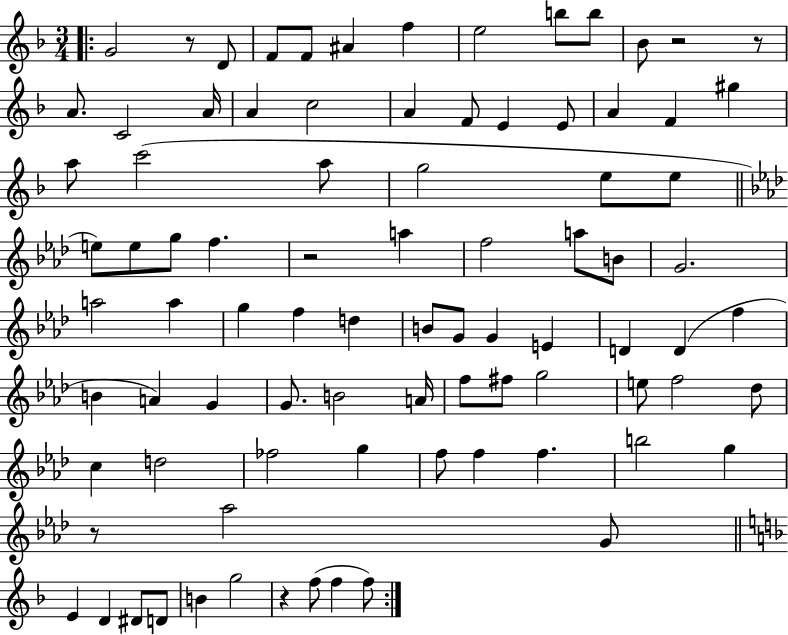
X:1
T:
M:3/4
L:1/8
K:F
|: G4 z D | F F ^A2 f2 | e4 =b =b | B z4 z |
A3/2 C4 A/2 | A2 c4 | A2 F E2 E | A2 F2 ^g2 |
a (c'4 a | g4 e e ||
K:Ab
=e) =e g f3 | z4 =a2 | f4 =a =B | G6 |
=a4 =a2 | g2 f2 =d2 | =B G G2 =E2 | =D2 (=D2 f2 |
=B2 =A2) G2 | G3/2 =B4 =A/2 | f ^f g4 | =e f4 d |
c2 =d4 | _f4 g2 | f f2 f3 | =b4 g2 |
z a4 G ||
K:F
E2 D2 ^D =D | =B2 g4 | z2 (f f2 f) :|